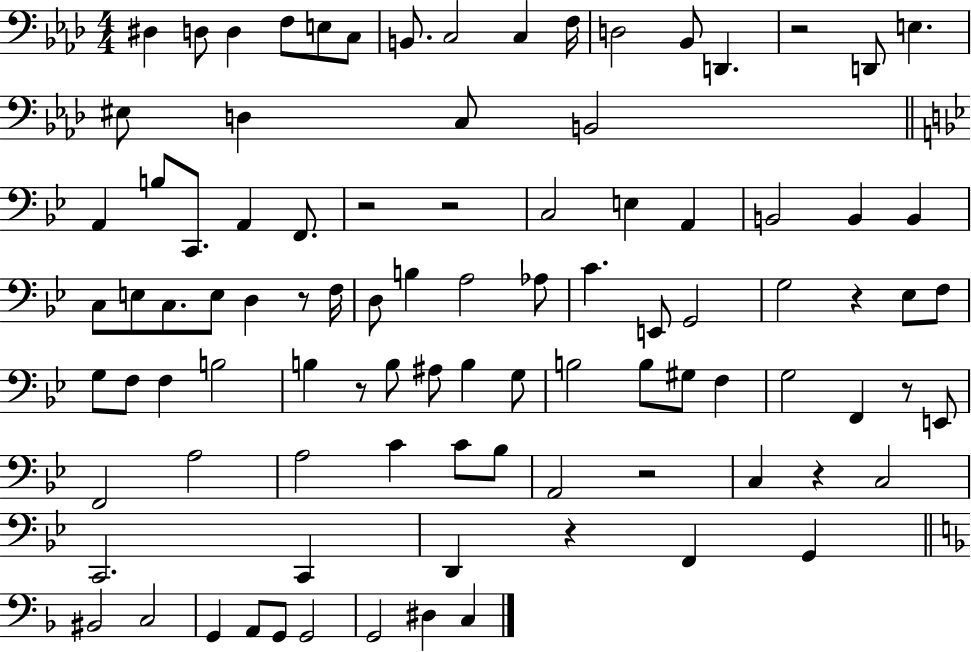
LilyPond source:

{
  \clef bass
  \numericTimeSignature
  \time 4/4
  \key aes \major
  dis4 d8 d4 f8 e8 c8 | b,8. c2 c4 f16 | d2 bes,8 d,4. | r2 d,8 e4. | \break eis8 d4 c8 b,2 | \bar "||" \break \key g \minor a,4 b8 c,8. a,4 f,8. | r2 r2 | c2 e4 a,4 | b,2 b,4 b,4 | \break c8 e8 c8. e8 d4 r8 f16 | d8 b4 a2 aes8 | c'4. e,8 g,2 | g2 r4 ees8 f8 | \break g8 f8 f4 b2 | b4 r8 b8 ais8 b4 g8 | b2 b8 gis8 f4 | g2 f,4 r8 e,8 | \break f,2 a2 | a2 c'4 c'8 bes8 | a,2 r2 | c4 r4 c2 | \break c,2. c,4 | d,4 r4 f,4 g,4 | \bar "||" \break \key d \minor bis,2 c2 | g,4 a,8 g,8 g,2 | g,2 dis4 c4 | \bar "|."
}